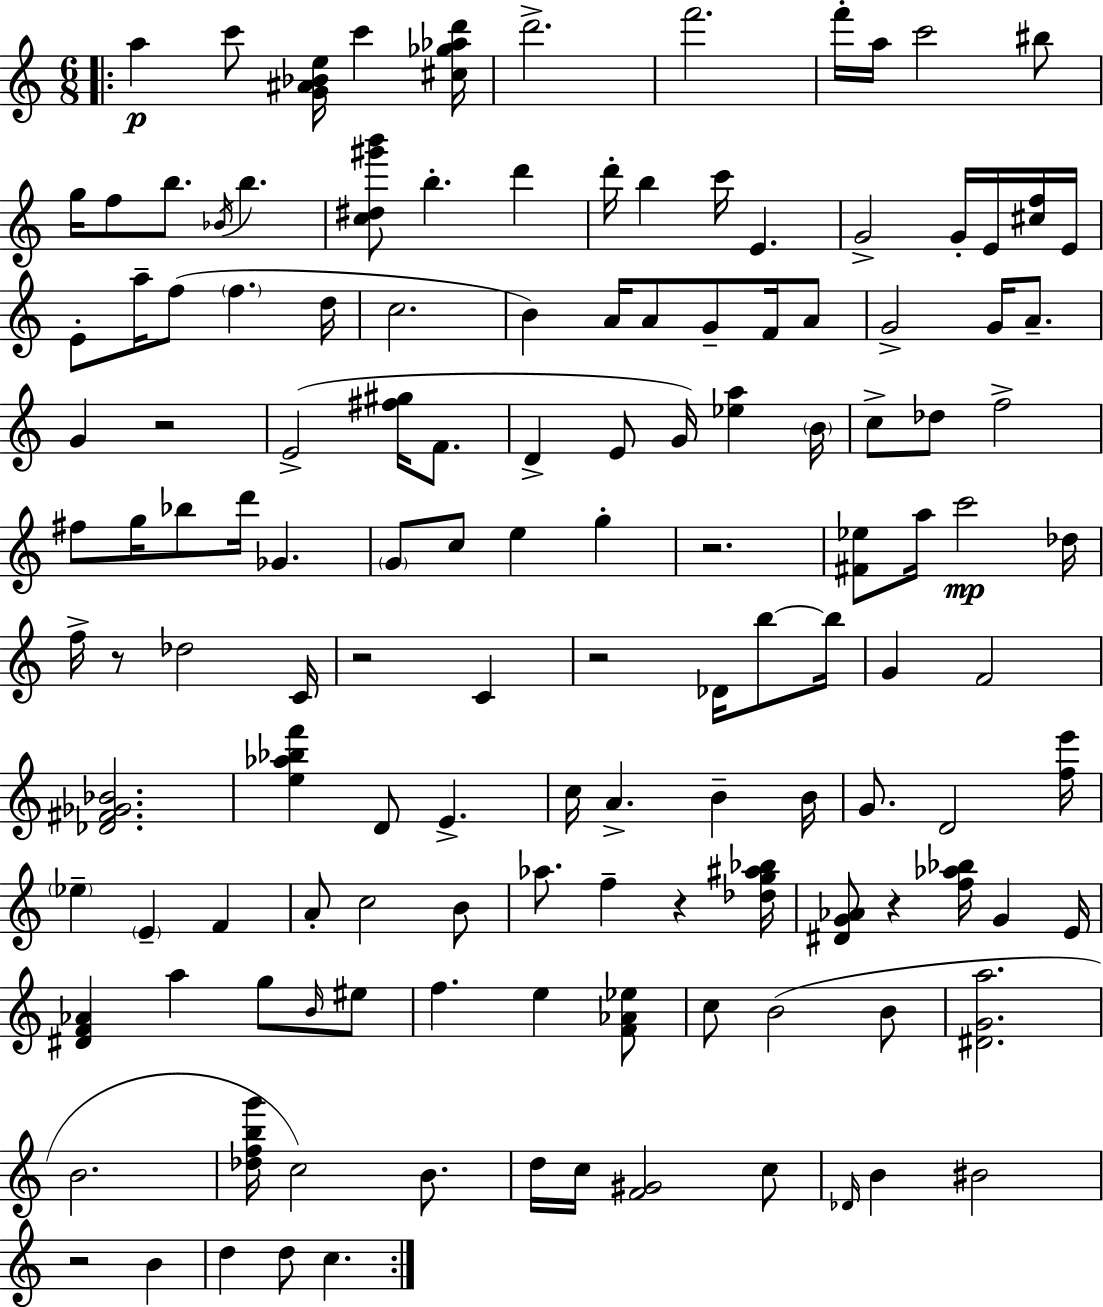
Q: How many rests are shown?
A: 8